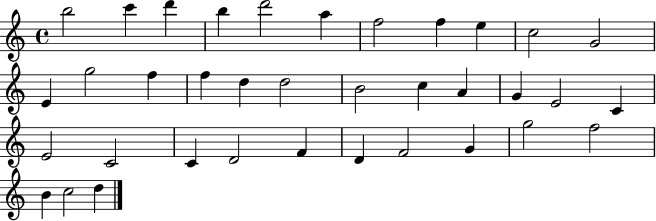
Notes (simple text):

B5/h C6/q D6/q B5/q D6/h A5/q F5/h F5/q E5/q C5/h G4/h E4/q G5/h F5/q F5/q D5/q D5/h B4/h C5/q A4/q G4/q E4/h C4/q E4/h C4/h C4/q D4/h F4/q D4/q F4/h G4/q G5/h F5/h B4/q C5/h D5/q